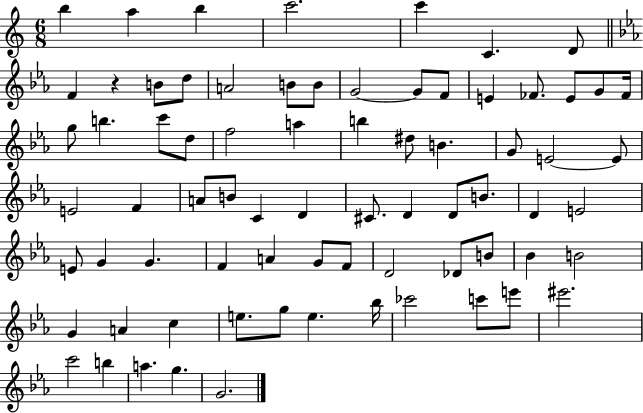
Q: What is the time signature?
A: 6/8